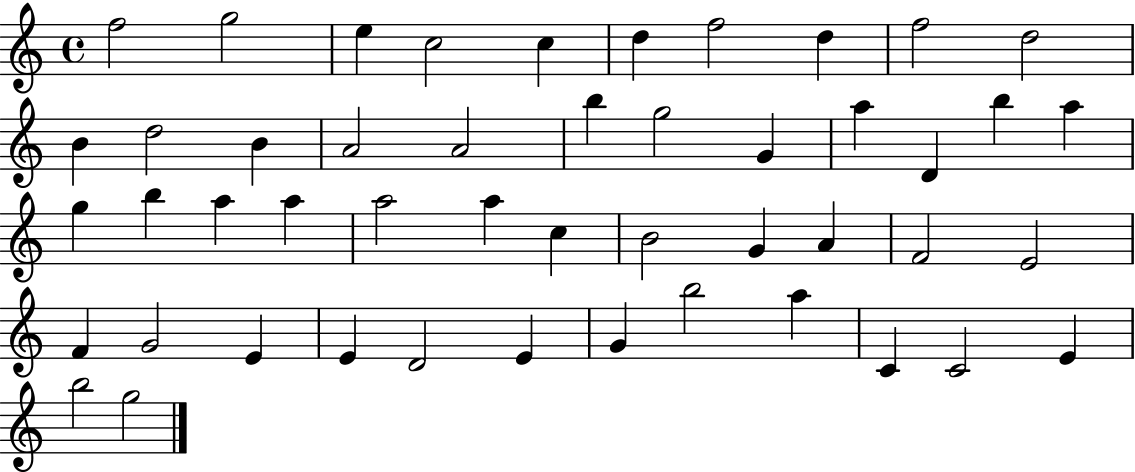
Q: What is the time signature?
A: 4/4